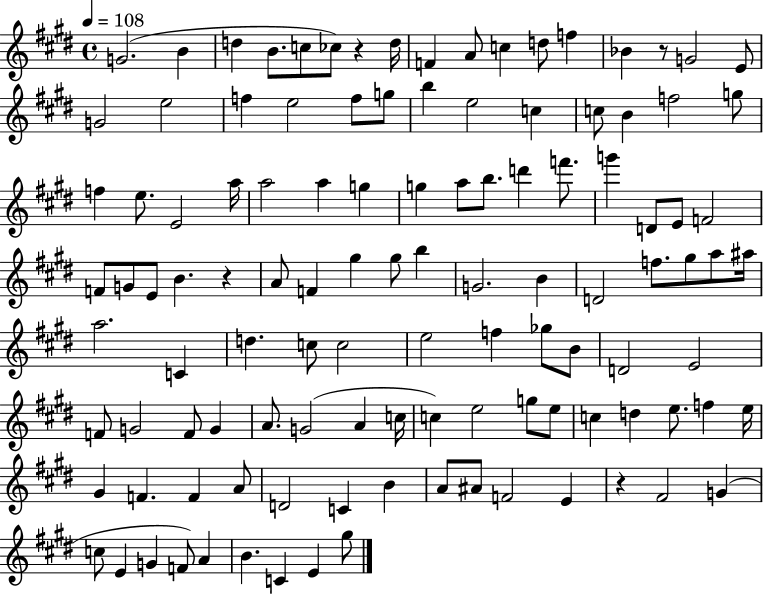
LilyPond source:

{
  \clef treble
  \time 4/4
  \defaultTimeSignature
  \key e \major
  \tempo 4 = 108
  g'2.( b'4 | d''4 b'8. c''8 ces''8) r4 d''16 | f'4 a'8 c''4 d''8 f''4 | bes'4 r8 g'2 e'8 | \break g'2 e''2 | f''4 e''2 f''8 g''8 | b''4 e''2 c''4 | c''8 b'4 f''2 g''8 | \break f''4 e''8. e'2 a''16 | a''2 a''4 g''4 | g''4 a''8 b''8. d'''4 f'''8. | g'''4 d'8 e'8 f'2 | \break f'8 g'8 e'8 b'4. r4 | a'8 f'4 gis''4 gis''8 b''4 | g'2. b'4 | d'2 f''8. gis''8 a''8 ais''16 | \break a''2. c'4 | d''4. c''8 c''2 | e''2 f''4 ges''8 b'8 | d'2 e'2 | \break f'8 g'2 f'8 g'4 | a'8. g'2( a'4 c''16 | c''4) e''2 g''8 e''8 | c''4 d''4 e''8. f''4 e''16 | \break gis'4 f'4. f'4 a'8 | d'2 c'4 b'4 | a'8 ais'8 f'2 e'4 | r4 fis'2 g'4( | \break c''8 e'4 g'4 f'8) a'4 | b'4. c'4 e'4 gis''8 | \bar "|."
}